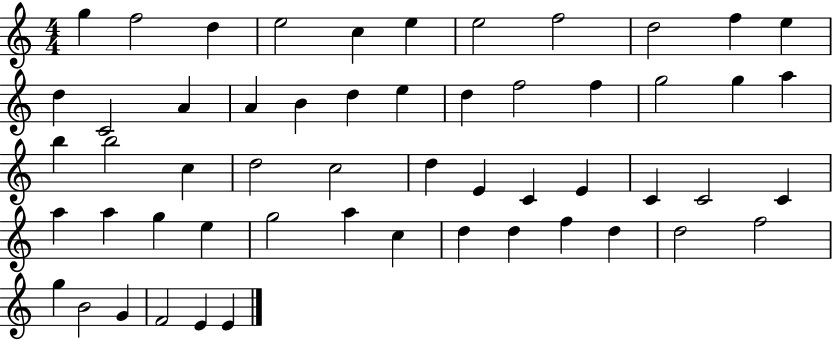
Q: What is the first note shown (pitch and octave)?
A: G5